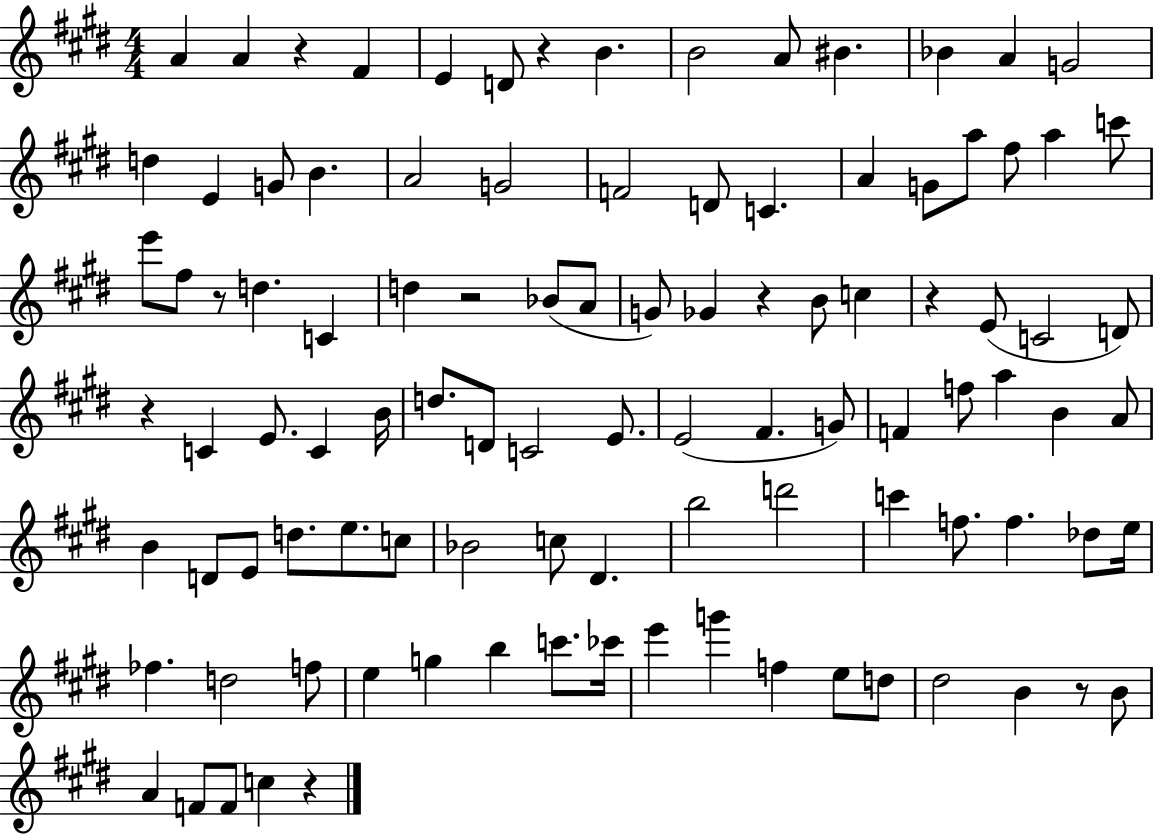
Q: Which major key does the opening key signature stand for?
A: E major